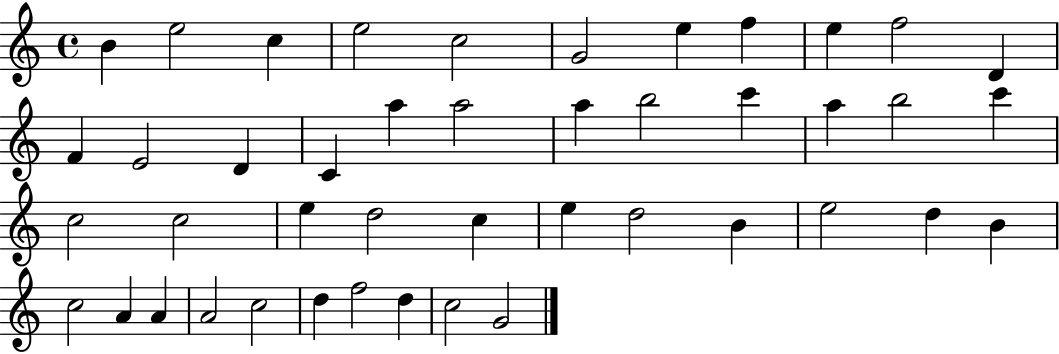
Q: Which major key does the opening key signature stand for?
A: C major